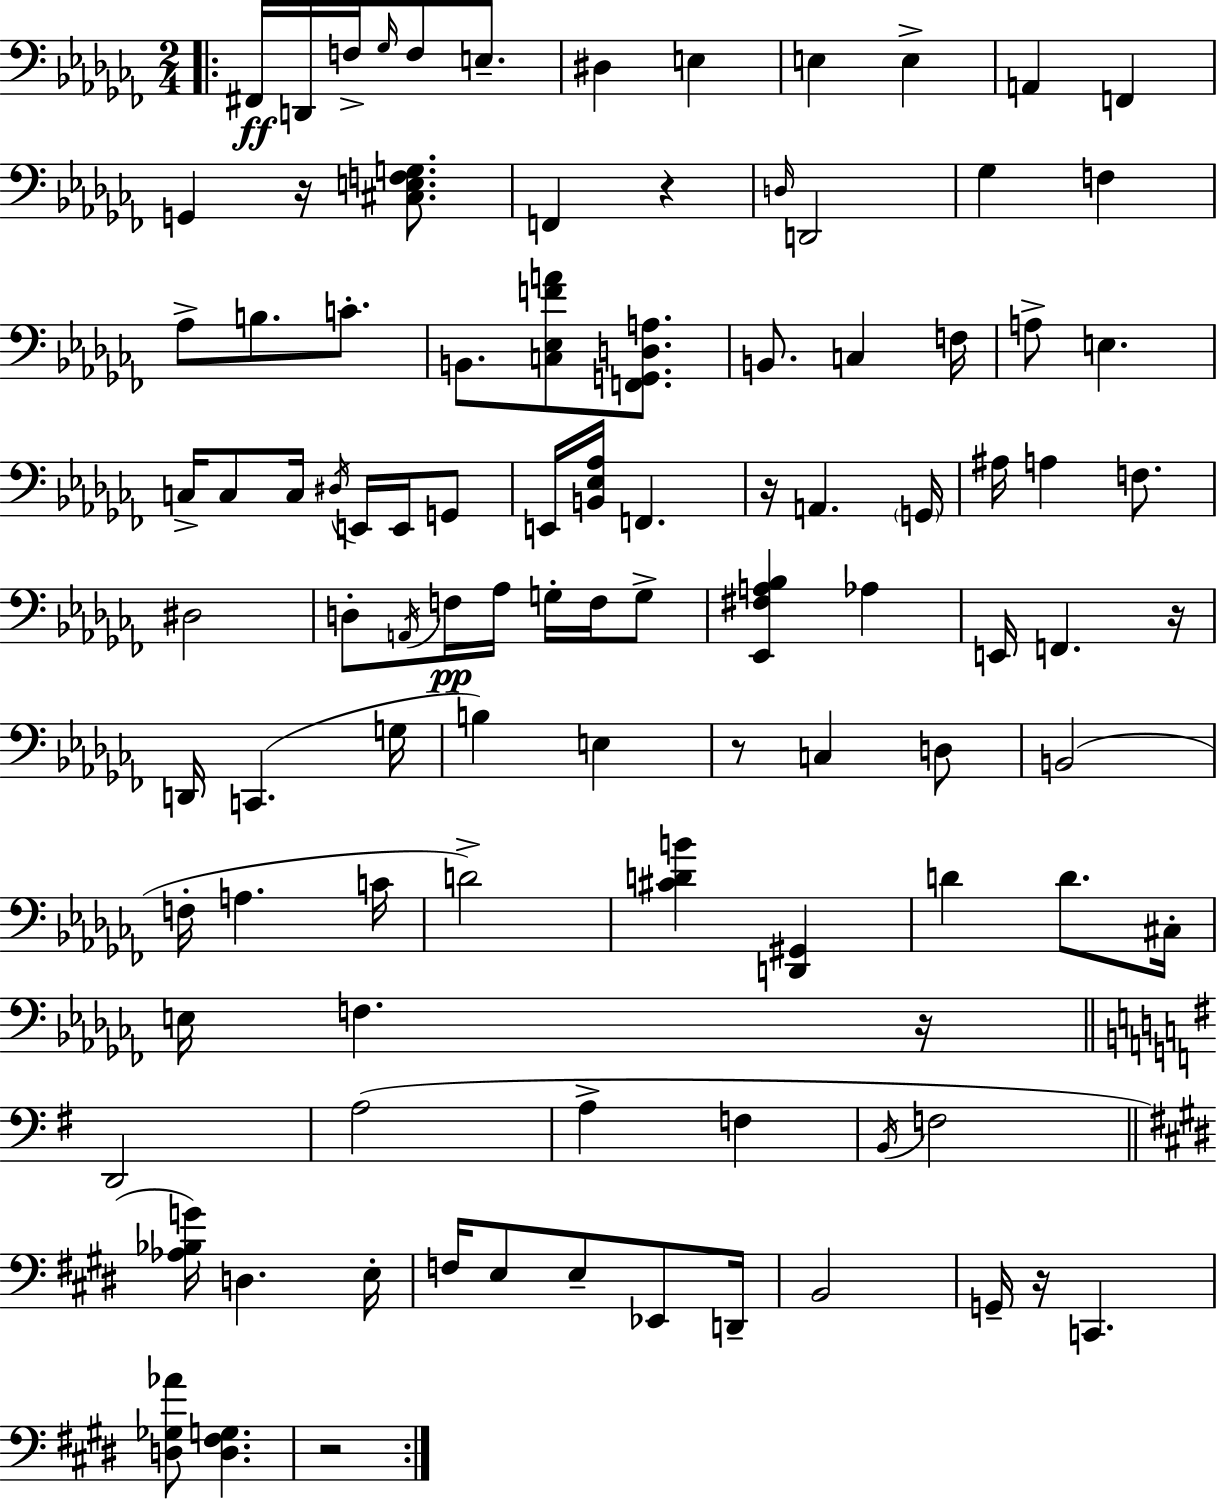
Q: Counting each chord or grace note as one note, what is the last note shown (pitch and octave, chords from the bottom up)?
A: [D3,F#3,G3]